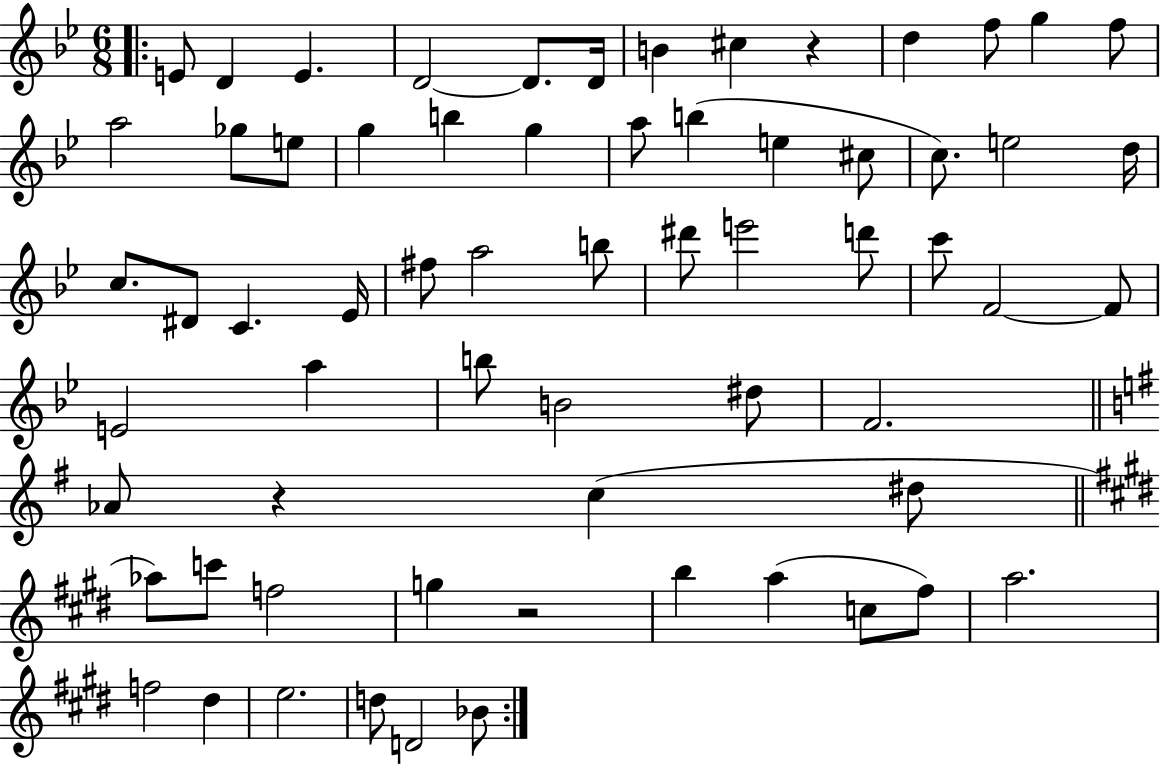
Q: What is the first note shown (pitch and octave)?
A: E4